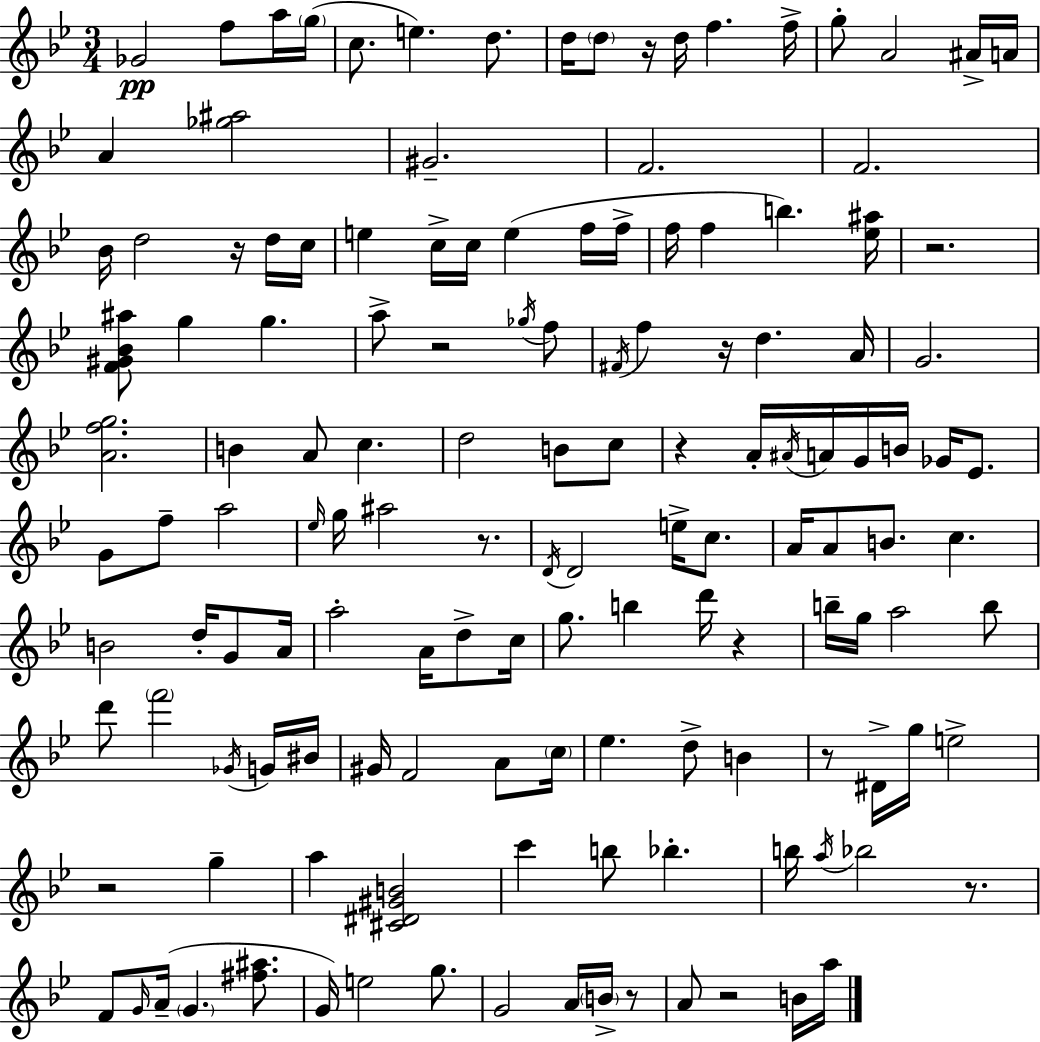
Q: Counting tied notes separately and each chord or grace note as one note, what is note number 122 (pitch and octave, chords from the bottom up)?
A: G4